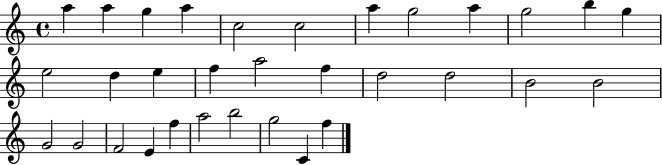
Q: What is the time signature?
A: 4/4